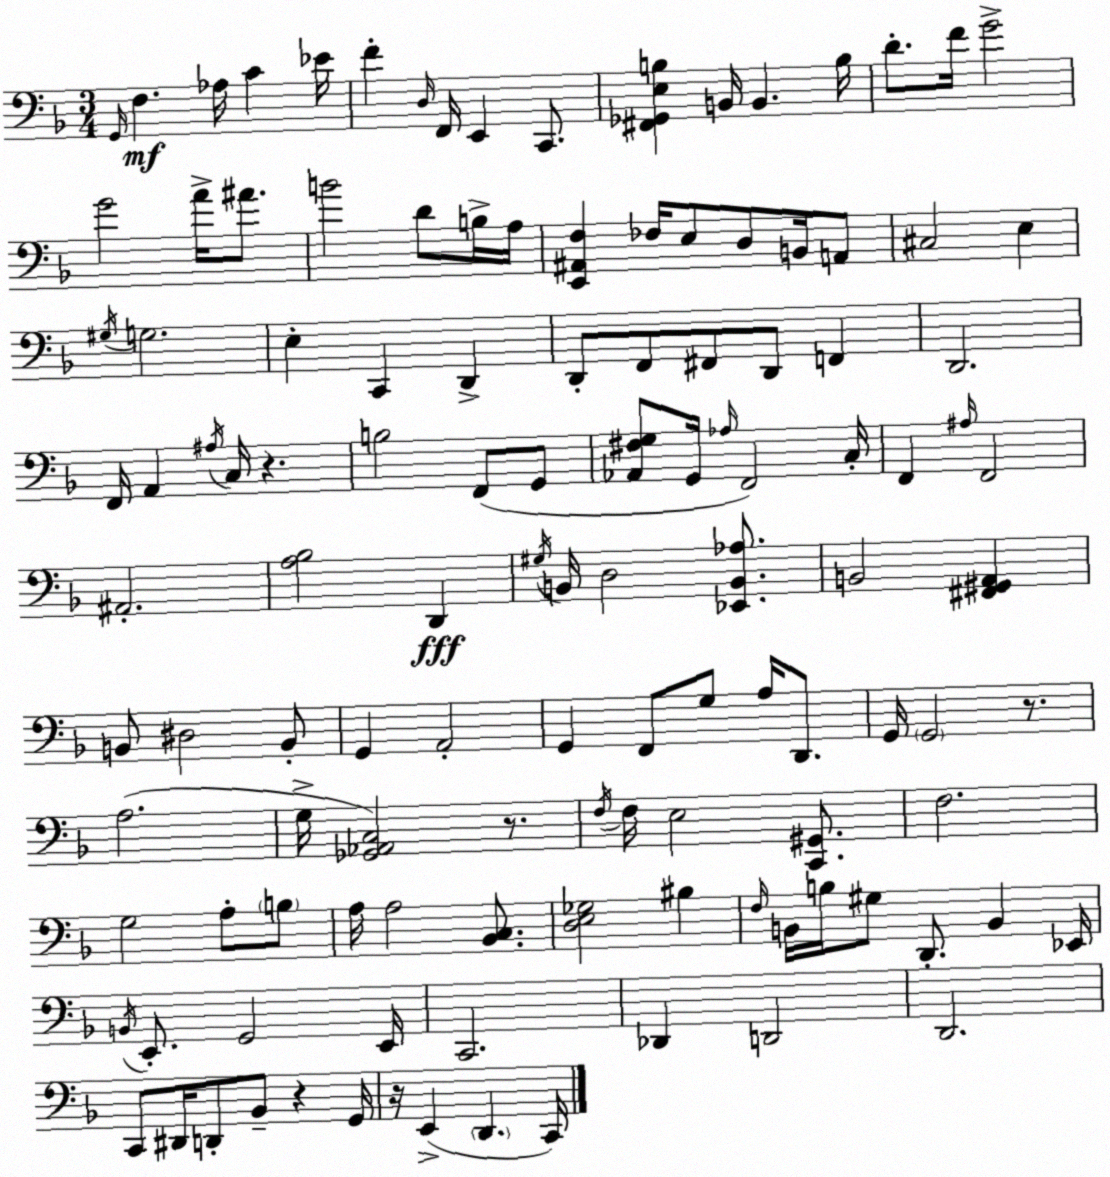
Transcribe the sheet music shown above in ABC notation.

X:1
T:
M:3/4
L:1/8
K:Dm clef=bass
{G,,/2} !mf!F,3 _A,/2 C2 _E/2 | .F2 {D,/2} F,,/2 E,,2 C,,3/2 | [^F,,_G,,E,=B,]2 =B,,/2 =B,,3 =B,/2 | .D3/2 F/2 !accent!G4 |
G4 !accent!A/2 ^A3/2 | =B4 D !accent!=B,/2 A,/2 | [E,,^A,,F,]2 _F,/2 E, D, =B,,/2 =A,, | ^C,4 E,2 |
{/^G,/2} =G,6 | .E,2 C,,2 !accent!D,,2 | .D,, F,, ^F,, D,, =F,,2 | D,,6 |
F,,/2 A,,2 {/^A,/2} C,/2 z3 | =B,4 (F,, G,, | [_A,,^F,G,] G,,/2 {_A,/2} =F,,4) .C,/2 | F,,2 {^A,/2} F,,4 |
.^A,,6 | [A,B,]4 !fff!D,,2 | {/^G,/2} =B,,/2 D,4 [_E,,=B,,_A,]3/2 | =B,,4 [^F,,^G,,A,,]2 |
=B,, ^D,4 .=B,, | G,,2 .A,,4 | G,,2 F,, G, A,/2 D,,3/2 | G,,/2 G,,4 z3/2 |
(A,6 | !accent!G,/2 [_G,,_A,,C,]4) z3/2 | {/F,/2} F,/2 E,4 [C,,^G,,]3/2 | F,6 |
G,4 .A, =B, | A,/2 A,4 [B,,C,]3/2 | [D,E,_G,]4 ^B,2 | {F,/2} =B,,/2 =B,/2 ^G, .D,,3/2 =B,,2 _E,,/2 |
{/=B,,/2} .E,,3/2 G,,4 E,,/2 | C,,6 | _D,,2 =D,,4 | D,,6 |
C,, ^D,,/2 .=D,, !tenuto!B,, z2 G,,/2 | z/2 (!accent!E,,2 D,,3 C,,/2) |]